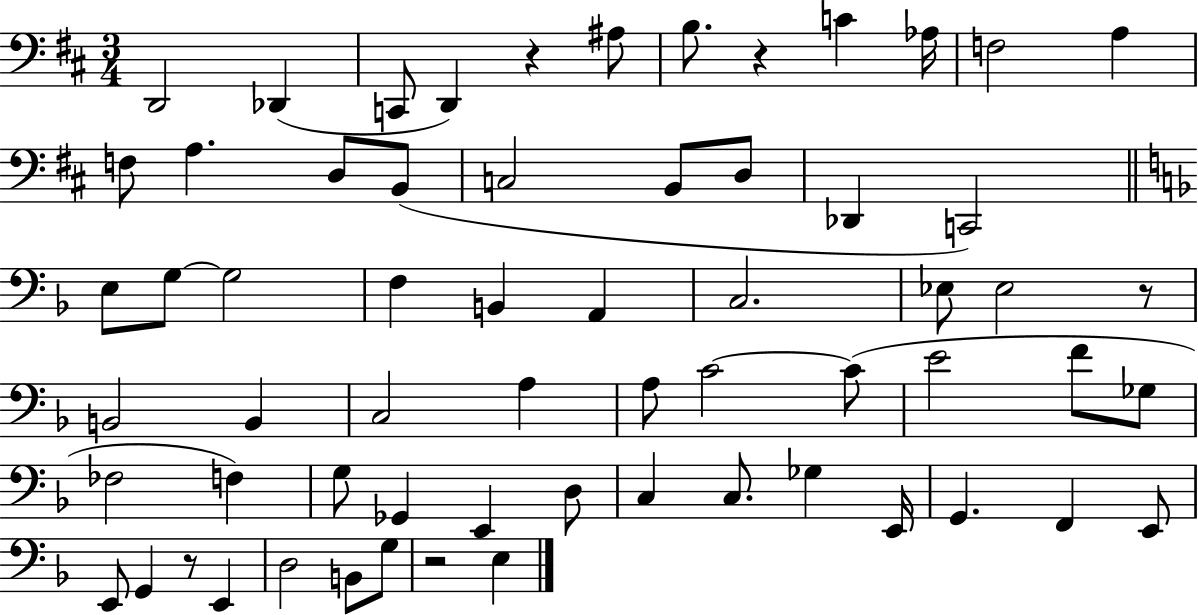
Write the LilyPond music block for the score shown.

{
  \clef bass
  \numericTimeSignature
  \time 3/4
  \key d \major
  d,2 des,4( | c,8 d,4) r4 ais8 | b8. r4 c'4 aes16 | f2 a4 | \break f8 a4. d8 b,8( | c2 b,8 d8 | des,4 c,2) | \bar "||" \break \key d \minor e8 g8~ g2 | f4 b,4 a,4 | c2. | ees8 ees2 r8 | \break b,2 b,4 | c2 a4 | a8 c'2~ c'8( | e'2 f'8 ges8 | \break fes2 f4) | g8 ges,4 e,4 d8 | c4 c8. ges4 e,16 | g,4. f,4 e,8 | \break e,8 g,4 r8 e,4 | d2 b,8 g8 | r2 e4 | \bar "|."
}